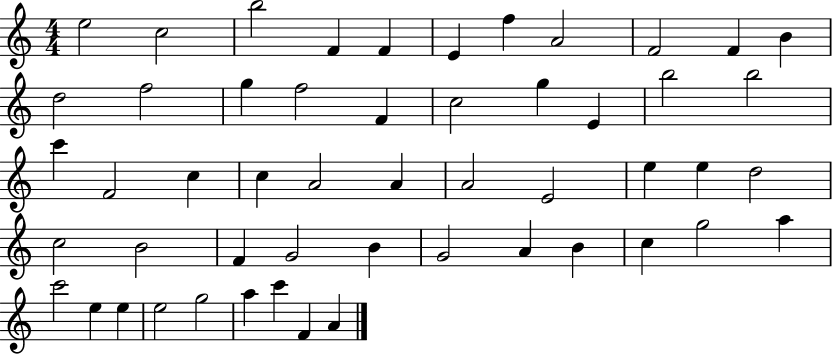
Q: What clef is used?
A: treble